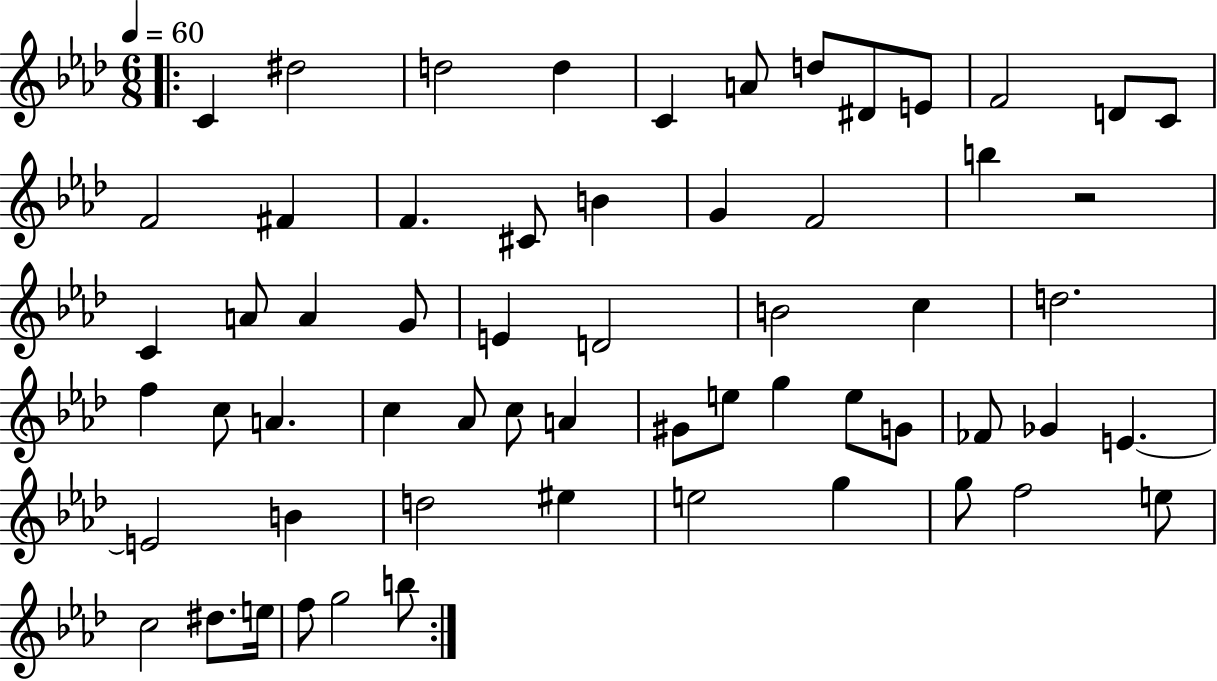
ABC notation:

X:1
T:
M:6/8
L:1/8
Q:1/4=60
K:Ab
|: C2 ^d4 | =d4 =d2 | C2 =A =d ^D =E | F4 =D C |
F4 ^F2 | F3 ^C =B2 | G2 F4 | =b2 z4 |
C2 =A =A2 G | =E2 =D4 | =B4 c2 | =d6 |
f2 c =A3 | c2 A c =A2 | ^G =e =g2 =e =G | _F _G2 =E3- |
=E4 =B2 | =d4 ^e2 | =e4 g2 | g f4 =e |
c4 ^d3/2 =e/2 | f g4 =b :|